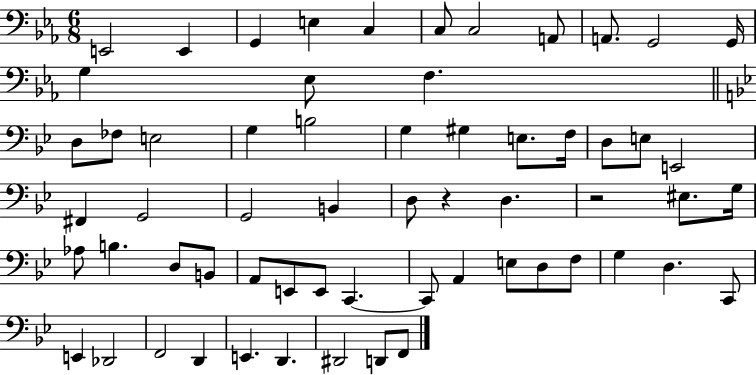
{
  \clef bass
  \numericTimeSignature
  \time 6/8
  \key ees \major
  e,2 e,4 | g,4 e4 c4 | c8 c2 a,8 | a,8. g,2 g,16 | \break g4 ees8 f4. | \bar "||" \break \key bes \major d8 fes8 e2 | g4 b2 | g4 gis4 e8. f16 | d8 e8 e,2 | \break fis,4 g,2 | g,2 b,4 | d8 r4 d4. | r2 eis8. g16 | \break aes8 b4. d8 b,8 | a,8 e,8 e,8 c,4.~ | c,8 a,4 e8 d8 f8 | g4 d4. c,8 | \break e,4 des,2 | f,2 d,4 | e,4. d,4. | dis,2 d,8 f,8 | \break \bar "|."
}